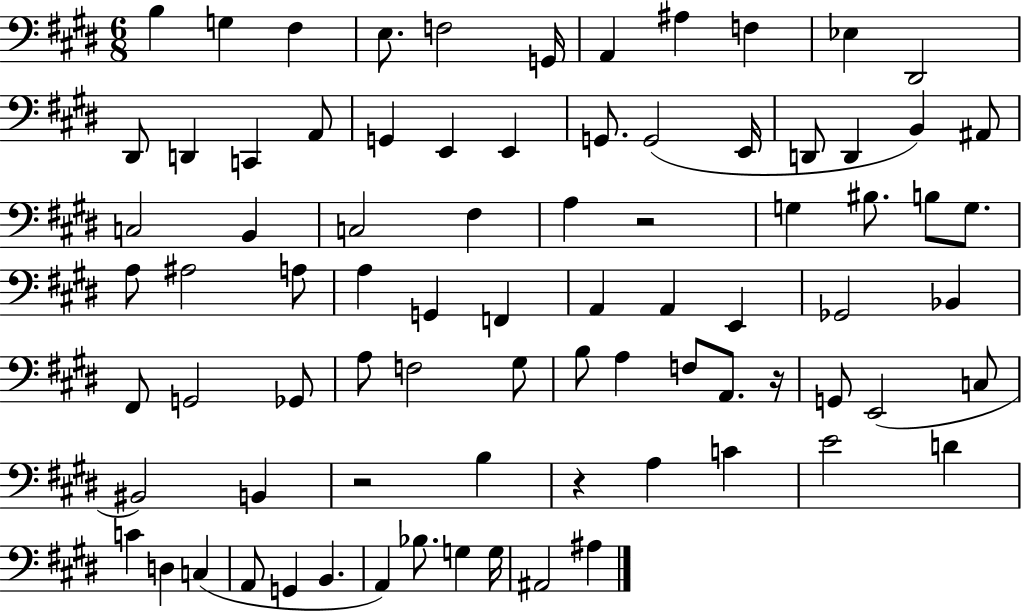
B3/q G3/q F#3/q E3/e. F3/h G2/s A2/q A#3/q F3/q Eb3/q D#2/h D#2/e D2/q C2/q A2/e G2/q E2/q E2/q G2/e. G2/h E2/s D2/e D2/q B2/q A#2/e C3/h B2/q C3/h F#3/q A3/q R/h G3/q B#3/e. B3/e G3/e. A3/e A#3/h A3/e A3/q G2/q F2/q A2/q A2/q E2/q Gb2/h Bb2/q F#2/e G2/h Gb2/e A3/e F3/h G#3/e B3/e A3/q F3/e A2/e. R/s G2/e E2/h C3/e B#2/h B2/q R/h B3/q R/q A3/q C4/q E4/h D4/q C4/q D3/q C3/q A2/e G2/q B2/q. A2/q Bb3/e. G3/q G3/s A#2/h A#3/q